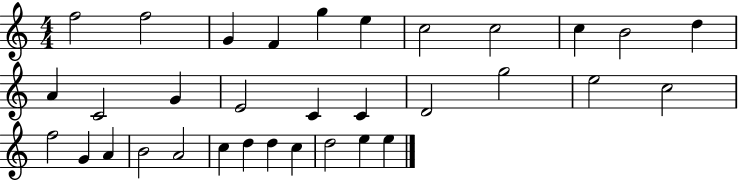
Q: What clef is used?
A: treble